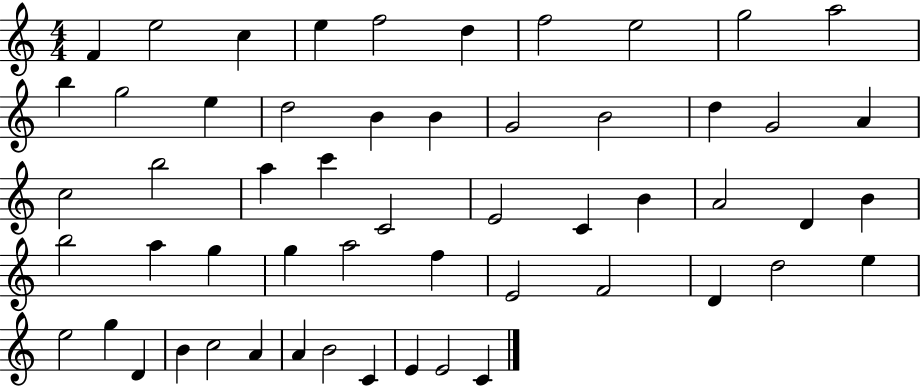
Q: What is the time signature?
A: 4/4